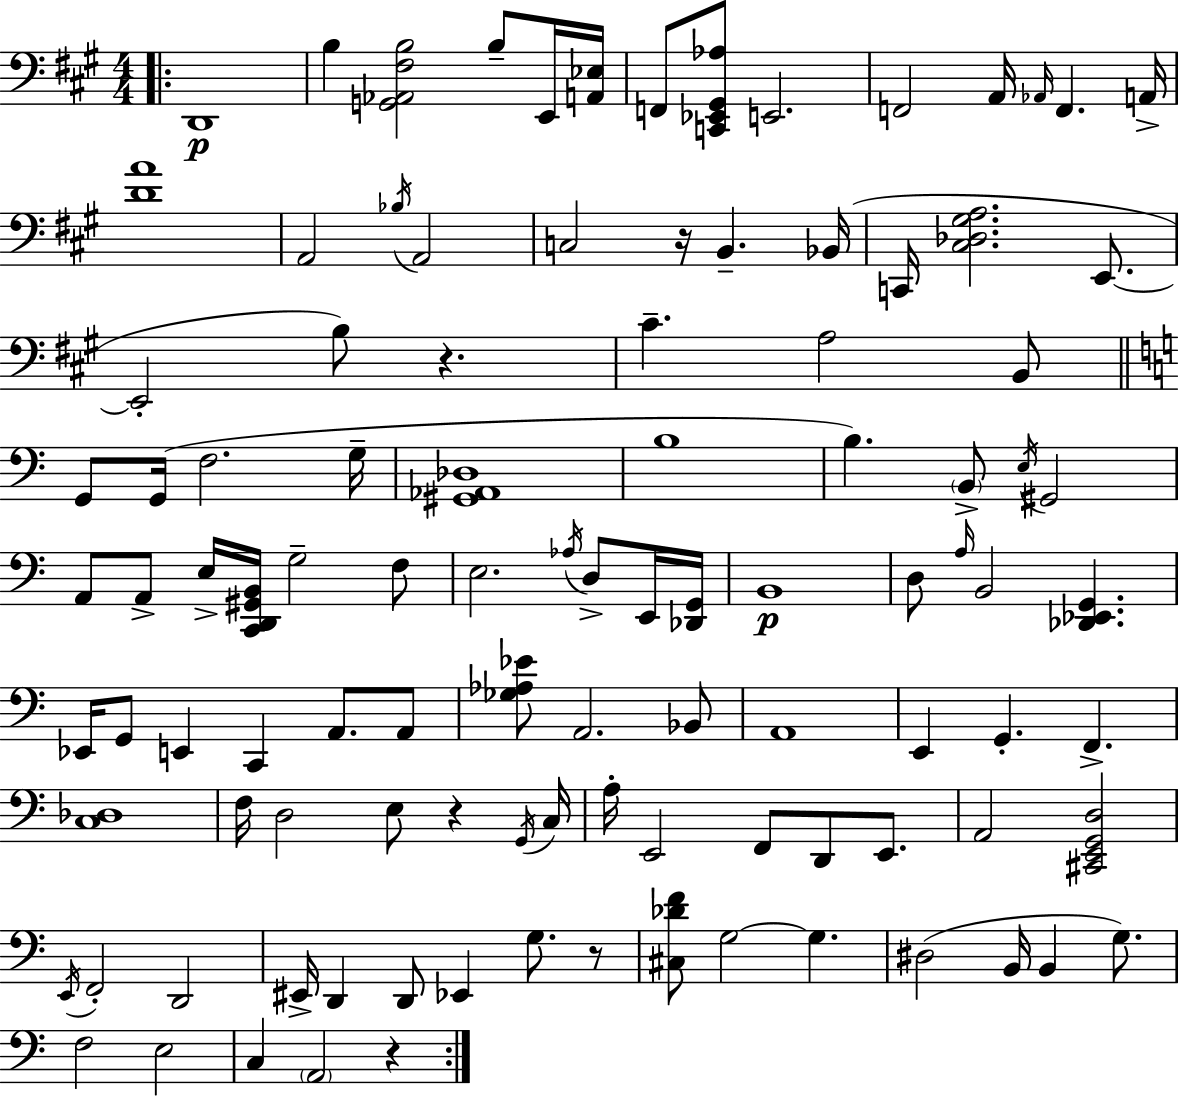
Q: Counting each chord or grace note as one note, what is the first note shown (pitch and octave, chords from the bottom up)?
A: D2